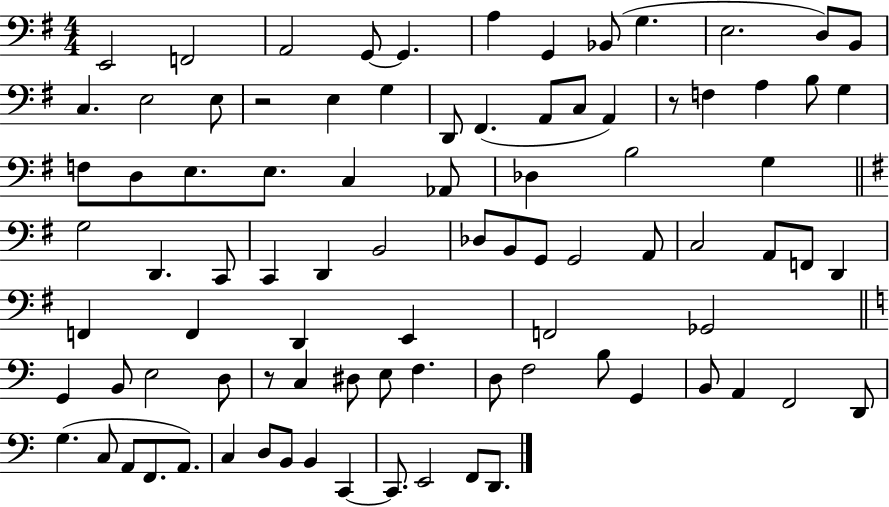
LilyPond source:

{
  \clef bass
  \numericTimeSignature
  \time 4/4
  \key g \major
  e,2 f,2 | a,2 g,8~ g,4. | a4 g,4 bes,8( g4. | e2. d8) b,8 | \break c4. e2 e8 | r2 e4 g4 | d,8 fis,4.( a,8 c8 a,4) | r8 f4 a4 b8 g4 | \break f8 d8 e8. e8. c4 aes,8 | des4 b2 g4 | \bar "||" \break \key g \major g2 d,4. c,8 | c,4 d,4 b,2 | des8 b,8 g,8 g,2 a,8 | c2 a,8 f,8 d,4 | \break f,4 f,4 d,4 e,4 | f,2 ges,2 | \bar "||" \break \key c \major g,4 b,8 e2 d8 | r8 c4 dis8 e8 f4. | d8 f2 b8 g,4 | b,8 a,4 f,2 d,8 | \break g4.( c8 a,8 f,8. a,8.) | c4 d8 b,8 b,4 c,4~ | c,8. e,2 f,8 d,8. | \bar "|."
}